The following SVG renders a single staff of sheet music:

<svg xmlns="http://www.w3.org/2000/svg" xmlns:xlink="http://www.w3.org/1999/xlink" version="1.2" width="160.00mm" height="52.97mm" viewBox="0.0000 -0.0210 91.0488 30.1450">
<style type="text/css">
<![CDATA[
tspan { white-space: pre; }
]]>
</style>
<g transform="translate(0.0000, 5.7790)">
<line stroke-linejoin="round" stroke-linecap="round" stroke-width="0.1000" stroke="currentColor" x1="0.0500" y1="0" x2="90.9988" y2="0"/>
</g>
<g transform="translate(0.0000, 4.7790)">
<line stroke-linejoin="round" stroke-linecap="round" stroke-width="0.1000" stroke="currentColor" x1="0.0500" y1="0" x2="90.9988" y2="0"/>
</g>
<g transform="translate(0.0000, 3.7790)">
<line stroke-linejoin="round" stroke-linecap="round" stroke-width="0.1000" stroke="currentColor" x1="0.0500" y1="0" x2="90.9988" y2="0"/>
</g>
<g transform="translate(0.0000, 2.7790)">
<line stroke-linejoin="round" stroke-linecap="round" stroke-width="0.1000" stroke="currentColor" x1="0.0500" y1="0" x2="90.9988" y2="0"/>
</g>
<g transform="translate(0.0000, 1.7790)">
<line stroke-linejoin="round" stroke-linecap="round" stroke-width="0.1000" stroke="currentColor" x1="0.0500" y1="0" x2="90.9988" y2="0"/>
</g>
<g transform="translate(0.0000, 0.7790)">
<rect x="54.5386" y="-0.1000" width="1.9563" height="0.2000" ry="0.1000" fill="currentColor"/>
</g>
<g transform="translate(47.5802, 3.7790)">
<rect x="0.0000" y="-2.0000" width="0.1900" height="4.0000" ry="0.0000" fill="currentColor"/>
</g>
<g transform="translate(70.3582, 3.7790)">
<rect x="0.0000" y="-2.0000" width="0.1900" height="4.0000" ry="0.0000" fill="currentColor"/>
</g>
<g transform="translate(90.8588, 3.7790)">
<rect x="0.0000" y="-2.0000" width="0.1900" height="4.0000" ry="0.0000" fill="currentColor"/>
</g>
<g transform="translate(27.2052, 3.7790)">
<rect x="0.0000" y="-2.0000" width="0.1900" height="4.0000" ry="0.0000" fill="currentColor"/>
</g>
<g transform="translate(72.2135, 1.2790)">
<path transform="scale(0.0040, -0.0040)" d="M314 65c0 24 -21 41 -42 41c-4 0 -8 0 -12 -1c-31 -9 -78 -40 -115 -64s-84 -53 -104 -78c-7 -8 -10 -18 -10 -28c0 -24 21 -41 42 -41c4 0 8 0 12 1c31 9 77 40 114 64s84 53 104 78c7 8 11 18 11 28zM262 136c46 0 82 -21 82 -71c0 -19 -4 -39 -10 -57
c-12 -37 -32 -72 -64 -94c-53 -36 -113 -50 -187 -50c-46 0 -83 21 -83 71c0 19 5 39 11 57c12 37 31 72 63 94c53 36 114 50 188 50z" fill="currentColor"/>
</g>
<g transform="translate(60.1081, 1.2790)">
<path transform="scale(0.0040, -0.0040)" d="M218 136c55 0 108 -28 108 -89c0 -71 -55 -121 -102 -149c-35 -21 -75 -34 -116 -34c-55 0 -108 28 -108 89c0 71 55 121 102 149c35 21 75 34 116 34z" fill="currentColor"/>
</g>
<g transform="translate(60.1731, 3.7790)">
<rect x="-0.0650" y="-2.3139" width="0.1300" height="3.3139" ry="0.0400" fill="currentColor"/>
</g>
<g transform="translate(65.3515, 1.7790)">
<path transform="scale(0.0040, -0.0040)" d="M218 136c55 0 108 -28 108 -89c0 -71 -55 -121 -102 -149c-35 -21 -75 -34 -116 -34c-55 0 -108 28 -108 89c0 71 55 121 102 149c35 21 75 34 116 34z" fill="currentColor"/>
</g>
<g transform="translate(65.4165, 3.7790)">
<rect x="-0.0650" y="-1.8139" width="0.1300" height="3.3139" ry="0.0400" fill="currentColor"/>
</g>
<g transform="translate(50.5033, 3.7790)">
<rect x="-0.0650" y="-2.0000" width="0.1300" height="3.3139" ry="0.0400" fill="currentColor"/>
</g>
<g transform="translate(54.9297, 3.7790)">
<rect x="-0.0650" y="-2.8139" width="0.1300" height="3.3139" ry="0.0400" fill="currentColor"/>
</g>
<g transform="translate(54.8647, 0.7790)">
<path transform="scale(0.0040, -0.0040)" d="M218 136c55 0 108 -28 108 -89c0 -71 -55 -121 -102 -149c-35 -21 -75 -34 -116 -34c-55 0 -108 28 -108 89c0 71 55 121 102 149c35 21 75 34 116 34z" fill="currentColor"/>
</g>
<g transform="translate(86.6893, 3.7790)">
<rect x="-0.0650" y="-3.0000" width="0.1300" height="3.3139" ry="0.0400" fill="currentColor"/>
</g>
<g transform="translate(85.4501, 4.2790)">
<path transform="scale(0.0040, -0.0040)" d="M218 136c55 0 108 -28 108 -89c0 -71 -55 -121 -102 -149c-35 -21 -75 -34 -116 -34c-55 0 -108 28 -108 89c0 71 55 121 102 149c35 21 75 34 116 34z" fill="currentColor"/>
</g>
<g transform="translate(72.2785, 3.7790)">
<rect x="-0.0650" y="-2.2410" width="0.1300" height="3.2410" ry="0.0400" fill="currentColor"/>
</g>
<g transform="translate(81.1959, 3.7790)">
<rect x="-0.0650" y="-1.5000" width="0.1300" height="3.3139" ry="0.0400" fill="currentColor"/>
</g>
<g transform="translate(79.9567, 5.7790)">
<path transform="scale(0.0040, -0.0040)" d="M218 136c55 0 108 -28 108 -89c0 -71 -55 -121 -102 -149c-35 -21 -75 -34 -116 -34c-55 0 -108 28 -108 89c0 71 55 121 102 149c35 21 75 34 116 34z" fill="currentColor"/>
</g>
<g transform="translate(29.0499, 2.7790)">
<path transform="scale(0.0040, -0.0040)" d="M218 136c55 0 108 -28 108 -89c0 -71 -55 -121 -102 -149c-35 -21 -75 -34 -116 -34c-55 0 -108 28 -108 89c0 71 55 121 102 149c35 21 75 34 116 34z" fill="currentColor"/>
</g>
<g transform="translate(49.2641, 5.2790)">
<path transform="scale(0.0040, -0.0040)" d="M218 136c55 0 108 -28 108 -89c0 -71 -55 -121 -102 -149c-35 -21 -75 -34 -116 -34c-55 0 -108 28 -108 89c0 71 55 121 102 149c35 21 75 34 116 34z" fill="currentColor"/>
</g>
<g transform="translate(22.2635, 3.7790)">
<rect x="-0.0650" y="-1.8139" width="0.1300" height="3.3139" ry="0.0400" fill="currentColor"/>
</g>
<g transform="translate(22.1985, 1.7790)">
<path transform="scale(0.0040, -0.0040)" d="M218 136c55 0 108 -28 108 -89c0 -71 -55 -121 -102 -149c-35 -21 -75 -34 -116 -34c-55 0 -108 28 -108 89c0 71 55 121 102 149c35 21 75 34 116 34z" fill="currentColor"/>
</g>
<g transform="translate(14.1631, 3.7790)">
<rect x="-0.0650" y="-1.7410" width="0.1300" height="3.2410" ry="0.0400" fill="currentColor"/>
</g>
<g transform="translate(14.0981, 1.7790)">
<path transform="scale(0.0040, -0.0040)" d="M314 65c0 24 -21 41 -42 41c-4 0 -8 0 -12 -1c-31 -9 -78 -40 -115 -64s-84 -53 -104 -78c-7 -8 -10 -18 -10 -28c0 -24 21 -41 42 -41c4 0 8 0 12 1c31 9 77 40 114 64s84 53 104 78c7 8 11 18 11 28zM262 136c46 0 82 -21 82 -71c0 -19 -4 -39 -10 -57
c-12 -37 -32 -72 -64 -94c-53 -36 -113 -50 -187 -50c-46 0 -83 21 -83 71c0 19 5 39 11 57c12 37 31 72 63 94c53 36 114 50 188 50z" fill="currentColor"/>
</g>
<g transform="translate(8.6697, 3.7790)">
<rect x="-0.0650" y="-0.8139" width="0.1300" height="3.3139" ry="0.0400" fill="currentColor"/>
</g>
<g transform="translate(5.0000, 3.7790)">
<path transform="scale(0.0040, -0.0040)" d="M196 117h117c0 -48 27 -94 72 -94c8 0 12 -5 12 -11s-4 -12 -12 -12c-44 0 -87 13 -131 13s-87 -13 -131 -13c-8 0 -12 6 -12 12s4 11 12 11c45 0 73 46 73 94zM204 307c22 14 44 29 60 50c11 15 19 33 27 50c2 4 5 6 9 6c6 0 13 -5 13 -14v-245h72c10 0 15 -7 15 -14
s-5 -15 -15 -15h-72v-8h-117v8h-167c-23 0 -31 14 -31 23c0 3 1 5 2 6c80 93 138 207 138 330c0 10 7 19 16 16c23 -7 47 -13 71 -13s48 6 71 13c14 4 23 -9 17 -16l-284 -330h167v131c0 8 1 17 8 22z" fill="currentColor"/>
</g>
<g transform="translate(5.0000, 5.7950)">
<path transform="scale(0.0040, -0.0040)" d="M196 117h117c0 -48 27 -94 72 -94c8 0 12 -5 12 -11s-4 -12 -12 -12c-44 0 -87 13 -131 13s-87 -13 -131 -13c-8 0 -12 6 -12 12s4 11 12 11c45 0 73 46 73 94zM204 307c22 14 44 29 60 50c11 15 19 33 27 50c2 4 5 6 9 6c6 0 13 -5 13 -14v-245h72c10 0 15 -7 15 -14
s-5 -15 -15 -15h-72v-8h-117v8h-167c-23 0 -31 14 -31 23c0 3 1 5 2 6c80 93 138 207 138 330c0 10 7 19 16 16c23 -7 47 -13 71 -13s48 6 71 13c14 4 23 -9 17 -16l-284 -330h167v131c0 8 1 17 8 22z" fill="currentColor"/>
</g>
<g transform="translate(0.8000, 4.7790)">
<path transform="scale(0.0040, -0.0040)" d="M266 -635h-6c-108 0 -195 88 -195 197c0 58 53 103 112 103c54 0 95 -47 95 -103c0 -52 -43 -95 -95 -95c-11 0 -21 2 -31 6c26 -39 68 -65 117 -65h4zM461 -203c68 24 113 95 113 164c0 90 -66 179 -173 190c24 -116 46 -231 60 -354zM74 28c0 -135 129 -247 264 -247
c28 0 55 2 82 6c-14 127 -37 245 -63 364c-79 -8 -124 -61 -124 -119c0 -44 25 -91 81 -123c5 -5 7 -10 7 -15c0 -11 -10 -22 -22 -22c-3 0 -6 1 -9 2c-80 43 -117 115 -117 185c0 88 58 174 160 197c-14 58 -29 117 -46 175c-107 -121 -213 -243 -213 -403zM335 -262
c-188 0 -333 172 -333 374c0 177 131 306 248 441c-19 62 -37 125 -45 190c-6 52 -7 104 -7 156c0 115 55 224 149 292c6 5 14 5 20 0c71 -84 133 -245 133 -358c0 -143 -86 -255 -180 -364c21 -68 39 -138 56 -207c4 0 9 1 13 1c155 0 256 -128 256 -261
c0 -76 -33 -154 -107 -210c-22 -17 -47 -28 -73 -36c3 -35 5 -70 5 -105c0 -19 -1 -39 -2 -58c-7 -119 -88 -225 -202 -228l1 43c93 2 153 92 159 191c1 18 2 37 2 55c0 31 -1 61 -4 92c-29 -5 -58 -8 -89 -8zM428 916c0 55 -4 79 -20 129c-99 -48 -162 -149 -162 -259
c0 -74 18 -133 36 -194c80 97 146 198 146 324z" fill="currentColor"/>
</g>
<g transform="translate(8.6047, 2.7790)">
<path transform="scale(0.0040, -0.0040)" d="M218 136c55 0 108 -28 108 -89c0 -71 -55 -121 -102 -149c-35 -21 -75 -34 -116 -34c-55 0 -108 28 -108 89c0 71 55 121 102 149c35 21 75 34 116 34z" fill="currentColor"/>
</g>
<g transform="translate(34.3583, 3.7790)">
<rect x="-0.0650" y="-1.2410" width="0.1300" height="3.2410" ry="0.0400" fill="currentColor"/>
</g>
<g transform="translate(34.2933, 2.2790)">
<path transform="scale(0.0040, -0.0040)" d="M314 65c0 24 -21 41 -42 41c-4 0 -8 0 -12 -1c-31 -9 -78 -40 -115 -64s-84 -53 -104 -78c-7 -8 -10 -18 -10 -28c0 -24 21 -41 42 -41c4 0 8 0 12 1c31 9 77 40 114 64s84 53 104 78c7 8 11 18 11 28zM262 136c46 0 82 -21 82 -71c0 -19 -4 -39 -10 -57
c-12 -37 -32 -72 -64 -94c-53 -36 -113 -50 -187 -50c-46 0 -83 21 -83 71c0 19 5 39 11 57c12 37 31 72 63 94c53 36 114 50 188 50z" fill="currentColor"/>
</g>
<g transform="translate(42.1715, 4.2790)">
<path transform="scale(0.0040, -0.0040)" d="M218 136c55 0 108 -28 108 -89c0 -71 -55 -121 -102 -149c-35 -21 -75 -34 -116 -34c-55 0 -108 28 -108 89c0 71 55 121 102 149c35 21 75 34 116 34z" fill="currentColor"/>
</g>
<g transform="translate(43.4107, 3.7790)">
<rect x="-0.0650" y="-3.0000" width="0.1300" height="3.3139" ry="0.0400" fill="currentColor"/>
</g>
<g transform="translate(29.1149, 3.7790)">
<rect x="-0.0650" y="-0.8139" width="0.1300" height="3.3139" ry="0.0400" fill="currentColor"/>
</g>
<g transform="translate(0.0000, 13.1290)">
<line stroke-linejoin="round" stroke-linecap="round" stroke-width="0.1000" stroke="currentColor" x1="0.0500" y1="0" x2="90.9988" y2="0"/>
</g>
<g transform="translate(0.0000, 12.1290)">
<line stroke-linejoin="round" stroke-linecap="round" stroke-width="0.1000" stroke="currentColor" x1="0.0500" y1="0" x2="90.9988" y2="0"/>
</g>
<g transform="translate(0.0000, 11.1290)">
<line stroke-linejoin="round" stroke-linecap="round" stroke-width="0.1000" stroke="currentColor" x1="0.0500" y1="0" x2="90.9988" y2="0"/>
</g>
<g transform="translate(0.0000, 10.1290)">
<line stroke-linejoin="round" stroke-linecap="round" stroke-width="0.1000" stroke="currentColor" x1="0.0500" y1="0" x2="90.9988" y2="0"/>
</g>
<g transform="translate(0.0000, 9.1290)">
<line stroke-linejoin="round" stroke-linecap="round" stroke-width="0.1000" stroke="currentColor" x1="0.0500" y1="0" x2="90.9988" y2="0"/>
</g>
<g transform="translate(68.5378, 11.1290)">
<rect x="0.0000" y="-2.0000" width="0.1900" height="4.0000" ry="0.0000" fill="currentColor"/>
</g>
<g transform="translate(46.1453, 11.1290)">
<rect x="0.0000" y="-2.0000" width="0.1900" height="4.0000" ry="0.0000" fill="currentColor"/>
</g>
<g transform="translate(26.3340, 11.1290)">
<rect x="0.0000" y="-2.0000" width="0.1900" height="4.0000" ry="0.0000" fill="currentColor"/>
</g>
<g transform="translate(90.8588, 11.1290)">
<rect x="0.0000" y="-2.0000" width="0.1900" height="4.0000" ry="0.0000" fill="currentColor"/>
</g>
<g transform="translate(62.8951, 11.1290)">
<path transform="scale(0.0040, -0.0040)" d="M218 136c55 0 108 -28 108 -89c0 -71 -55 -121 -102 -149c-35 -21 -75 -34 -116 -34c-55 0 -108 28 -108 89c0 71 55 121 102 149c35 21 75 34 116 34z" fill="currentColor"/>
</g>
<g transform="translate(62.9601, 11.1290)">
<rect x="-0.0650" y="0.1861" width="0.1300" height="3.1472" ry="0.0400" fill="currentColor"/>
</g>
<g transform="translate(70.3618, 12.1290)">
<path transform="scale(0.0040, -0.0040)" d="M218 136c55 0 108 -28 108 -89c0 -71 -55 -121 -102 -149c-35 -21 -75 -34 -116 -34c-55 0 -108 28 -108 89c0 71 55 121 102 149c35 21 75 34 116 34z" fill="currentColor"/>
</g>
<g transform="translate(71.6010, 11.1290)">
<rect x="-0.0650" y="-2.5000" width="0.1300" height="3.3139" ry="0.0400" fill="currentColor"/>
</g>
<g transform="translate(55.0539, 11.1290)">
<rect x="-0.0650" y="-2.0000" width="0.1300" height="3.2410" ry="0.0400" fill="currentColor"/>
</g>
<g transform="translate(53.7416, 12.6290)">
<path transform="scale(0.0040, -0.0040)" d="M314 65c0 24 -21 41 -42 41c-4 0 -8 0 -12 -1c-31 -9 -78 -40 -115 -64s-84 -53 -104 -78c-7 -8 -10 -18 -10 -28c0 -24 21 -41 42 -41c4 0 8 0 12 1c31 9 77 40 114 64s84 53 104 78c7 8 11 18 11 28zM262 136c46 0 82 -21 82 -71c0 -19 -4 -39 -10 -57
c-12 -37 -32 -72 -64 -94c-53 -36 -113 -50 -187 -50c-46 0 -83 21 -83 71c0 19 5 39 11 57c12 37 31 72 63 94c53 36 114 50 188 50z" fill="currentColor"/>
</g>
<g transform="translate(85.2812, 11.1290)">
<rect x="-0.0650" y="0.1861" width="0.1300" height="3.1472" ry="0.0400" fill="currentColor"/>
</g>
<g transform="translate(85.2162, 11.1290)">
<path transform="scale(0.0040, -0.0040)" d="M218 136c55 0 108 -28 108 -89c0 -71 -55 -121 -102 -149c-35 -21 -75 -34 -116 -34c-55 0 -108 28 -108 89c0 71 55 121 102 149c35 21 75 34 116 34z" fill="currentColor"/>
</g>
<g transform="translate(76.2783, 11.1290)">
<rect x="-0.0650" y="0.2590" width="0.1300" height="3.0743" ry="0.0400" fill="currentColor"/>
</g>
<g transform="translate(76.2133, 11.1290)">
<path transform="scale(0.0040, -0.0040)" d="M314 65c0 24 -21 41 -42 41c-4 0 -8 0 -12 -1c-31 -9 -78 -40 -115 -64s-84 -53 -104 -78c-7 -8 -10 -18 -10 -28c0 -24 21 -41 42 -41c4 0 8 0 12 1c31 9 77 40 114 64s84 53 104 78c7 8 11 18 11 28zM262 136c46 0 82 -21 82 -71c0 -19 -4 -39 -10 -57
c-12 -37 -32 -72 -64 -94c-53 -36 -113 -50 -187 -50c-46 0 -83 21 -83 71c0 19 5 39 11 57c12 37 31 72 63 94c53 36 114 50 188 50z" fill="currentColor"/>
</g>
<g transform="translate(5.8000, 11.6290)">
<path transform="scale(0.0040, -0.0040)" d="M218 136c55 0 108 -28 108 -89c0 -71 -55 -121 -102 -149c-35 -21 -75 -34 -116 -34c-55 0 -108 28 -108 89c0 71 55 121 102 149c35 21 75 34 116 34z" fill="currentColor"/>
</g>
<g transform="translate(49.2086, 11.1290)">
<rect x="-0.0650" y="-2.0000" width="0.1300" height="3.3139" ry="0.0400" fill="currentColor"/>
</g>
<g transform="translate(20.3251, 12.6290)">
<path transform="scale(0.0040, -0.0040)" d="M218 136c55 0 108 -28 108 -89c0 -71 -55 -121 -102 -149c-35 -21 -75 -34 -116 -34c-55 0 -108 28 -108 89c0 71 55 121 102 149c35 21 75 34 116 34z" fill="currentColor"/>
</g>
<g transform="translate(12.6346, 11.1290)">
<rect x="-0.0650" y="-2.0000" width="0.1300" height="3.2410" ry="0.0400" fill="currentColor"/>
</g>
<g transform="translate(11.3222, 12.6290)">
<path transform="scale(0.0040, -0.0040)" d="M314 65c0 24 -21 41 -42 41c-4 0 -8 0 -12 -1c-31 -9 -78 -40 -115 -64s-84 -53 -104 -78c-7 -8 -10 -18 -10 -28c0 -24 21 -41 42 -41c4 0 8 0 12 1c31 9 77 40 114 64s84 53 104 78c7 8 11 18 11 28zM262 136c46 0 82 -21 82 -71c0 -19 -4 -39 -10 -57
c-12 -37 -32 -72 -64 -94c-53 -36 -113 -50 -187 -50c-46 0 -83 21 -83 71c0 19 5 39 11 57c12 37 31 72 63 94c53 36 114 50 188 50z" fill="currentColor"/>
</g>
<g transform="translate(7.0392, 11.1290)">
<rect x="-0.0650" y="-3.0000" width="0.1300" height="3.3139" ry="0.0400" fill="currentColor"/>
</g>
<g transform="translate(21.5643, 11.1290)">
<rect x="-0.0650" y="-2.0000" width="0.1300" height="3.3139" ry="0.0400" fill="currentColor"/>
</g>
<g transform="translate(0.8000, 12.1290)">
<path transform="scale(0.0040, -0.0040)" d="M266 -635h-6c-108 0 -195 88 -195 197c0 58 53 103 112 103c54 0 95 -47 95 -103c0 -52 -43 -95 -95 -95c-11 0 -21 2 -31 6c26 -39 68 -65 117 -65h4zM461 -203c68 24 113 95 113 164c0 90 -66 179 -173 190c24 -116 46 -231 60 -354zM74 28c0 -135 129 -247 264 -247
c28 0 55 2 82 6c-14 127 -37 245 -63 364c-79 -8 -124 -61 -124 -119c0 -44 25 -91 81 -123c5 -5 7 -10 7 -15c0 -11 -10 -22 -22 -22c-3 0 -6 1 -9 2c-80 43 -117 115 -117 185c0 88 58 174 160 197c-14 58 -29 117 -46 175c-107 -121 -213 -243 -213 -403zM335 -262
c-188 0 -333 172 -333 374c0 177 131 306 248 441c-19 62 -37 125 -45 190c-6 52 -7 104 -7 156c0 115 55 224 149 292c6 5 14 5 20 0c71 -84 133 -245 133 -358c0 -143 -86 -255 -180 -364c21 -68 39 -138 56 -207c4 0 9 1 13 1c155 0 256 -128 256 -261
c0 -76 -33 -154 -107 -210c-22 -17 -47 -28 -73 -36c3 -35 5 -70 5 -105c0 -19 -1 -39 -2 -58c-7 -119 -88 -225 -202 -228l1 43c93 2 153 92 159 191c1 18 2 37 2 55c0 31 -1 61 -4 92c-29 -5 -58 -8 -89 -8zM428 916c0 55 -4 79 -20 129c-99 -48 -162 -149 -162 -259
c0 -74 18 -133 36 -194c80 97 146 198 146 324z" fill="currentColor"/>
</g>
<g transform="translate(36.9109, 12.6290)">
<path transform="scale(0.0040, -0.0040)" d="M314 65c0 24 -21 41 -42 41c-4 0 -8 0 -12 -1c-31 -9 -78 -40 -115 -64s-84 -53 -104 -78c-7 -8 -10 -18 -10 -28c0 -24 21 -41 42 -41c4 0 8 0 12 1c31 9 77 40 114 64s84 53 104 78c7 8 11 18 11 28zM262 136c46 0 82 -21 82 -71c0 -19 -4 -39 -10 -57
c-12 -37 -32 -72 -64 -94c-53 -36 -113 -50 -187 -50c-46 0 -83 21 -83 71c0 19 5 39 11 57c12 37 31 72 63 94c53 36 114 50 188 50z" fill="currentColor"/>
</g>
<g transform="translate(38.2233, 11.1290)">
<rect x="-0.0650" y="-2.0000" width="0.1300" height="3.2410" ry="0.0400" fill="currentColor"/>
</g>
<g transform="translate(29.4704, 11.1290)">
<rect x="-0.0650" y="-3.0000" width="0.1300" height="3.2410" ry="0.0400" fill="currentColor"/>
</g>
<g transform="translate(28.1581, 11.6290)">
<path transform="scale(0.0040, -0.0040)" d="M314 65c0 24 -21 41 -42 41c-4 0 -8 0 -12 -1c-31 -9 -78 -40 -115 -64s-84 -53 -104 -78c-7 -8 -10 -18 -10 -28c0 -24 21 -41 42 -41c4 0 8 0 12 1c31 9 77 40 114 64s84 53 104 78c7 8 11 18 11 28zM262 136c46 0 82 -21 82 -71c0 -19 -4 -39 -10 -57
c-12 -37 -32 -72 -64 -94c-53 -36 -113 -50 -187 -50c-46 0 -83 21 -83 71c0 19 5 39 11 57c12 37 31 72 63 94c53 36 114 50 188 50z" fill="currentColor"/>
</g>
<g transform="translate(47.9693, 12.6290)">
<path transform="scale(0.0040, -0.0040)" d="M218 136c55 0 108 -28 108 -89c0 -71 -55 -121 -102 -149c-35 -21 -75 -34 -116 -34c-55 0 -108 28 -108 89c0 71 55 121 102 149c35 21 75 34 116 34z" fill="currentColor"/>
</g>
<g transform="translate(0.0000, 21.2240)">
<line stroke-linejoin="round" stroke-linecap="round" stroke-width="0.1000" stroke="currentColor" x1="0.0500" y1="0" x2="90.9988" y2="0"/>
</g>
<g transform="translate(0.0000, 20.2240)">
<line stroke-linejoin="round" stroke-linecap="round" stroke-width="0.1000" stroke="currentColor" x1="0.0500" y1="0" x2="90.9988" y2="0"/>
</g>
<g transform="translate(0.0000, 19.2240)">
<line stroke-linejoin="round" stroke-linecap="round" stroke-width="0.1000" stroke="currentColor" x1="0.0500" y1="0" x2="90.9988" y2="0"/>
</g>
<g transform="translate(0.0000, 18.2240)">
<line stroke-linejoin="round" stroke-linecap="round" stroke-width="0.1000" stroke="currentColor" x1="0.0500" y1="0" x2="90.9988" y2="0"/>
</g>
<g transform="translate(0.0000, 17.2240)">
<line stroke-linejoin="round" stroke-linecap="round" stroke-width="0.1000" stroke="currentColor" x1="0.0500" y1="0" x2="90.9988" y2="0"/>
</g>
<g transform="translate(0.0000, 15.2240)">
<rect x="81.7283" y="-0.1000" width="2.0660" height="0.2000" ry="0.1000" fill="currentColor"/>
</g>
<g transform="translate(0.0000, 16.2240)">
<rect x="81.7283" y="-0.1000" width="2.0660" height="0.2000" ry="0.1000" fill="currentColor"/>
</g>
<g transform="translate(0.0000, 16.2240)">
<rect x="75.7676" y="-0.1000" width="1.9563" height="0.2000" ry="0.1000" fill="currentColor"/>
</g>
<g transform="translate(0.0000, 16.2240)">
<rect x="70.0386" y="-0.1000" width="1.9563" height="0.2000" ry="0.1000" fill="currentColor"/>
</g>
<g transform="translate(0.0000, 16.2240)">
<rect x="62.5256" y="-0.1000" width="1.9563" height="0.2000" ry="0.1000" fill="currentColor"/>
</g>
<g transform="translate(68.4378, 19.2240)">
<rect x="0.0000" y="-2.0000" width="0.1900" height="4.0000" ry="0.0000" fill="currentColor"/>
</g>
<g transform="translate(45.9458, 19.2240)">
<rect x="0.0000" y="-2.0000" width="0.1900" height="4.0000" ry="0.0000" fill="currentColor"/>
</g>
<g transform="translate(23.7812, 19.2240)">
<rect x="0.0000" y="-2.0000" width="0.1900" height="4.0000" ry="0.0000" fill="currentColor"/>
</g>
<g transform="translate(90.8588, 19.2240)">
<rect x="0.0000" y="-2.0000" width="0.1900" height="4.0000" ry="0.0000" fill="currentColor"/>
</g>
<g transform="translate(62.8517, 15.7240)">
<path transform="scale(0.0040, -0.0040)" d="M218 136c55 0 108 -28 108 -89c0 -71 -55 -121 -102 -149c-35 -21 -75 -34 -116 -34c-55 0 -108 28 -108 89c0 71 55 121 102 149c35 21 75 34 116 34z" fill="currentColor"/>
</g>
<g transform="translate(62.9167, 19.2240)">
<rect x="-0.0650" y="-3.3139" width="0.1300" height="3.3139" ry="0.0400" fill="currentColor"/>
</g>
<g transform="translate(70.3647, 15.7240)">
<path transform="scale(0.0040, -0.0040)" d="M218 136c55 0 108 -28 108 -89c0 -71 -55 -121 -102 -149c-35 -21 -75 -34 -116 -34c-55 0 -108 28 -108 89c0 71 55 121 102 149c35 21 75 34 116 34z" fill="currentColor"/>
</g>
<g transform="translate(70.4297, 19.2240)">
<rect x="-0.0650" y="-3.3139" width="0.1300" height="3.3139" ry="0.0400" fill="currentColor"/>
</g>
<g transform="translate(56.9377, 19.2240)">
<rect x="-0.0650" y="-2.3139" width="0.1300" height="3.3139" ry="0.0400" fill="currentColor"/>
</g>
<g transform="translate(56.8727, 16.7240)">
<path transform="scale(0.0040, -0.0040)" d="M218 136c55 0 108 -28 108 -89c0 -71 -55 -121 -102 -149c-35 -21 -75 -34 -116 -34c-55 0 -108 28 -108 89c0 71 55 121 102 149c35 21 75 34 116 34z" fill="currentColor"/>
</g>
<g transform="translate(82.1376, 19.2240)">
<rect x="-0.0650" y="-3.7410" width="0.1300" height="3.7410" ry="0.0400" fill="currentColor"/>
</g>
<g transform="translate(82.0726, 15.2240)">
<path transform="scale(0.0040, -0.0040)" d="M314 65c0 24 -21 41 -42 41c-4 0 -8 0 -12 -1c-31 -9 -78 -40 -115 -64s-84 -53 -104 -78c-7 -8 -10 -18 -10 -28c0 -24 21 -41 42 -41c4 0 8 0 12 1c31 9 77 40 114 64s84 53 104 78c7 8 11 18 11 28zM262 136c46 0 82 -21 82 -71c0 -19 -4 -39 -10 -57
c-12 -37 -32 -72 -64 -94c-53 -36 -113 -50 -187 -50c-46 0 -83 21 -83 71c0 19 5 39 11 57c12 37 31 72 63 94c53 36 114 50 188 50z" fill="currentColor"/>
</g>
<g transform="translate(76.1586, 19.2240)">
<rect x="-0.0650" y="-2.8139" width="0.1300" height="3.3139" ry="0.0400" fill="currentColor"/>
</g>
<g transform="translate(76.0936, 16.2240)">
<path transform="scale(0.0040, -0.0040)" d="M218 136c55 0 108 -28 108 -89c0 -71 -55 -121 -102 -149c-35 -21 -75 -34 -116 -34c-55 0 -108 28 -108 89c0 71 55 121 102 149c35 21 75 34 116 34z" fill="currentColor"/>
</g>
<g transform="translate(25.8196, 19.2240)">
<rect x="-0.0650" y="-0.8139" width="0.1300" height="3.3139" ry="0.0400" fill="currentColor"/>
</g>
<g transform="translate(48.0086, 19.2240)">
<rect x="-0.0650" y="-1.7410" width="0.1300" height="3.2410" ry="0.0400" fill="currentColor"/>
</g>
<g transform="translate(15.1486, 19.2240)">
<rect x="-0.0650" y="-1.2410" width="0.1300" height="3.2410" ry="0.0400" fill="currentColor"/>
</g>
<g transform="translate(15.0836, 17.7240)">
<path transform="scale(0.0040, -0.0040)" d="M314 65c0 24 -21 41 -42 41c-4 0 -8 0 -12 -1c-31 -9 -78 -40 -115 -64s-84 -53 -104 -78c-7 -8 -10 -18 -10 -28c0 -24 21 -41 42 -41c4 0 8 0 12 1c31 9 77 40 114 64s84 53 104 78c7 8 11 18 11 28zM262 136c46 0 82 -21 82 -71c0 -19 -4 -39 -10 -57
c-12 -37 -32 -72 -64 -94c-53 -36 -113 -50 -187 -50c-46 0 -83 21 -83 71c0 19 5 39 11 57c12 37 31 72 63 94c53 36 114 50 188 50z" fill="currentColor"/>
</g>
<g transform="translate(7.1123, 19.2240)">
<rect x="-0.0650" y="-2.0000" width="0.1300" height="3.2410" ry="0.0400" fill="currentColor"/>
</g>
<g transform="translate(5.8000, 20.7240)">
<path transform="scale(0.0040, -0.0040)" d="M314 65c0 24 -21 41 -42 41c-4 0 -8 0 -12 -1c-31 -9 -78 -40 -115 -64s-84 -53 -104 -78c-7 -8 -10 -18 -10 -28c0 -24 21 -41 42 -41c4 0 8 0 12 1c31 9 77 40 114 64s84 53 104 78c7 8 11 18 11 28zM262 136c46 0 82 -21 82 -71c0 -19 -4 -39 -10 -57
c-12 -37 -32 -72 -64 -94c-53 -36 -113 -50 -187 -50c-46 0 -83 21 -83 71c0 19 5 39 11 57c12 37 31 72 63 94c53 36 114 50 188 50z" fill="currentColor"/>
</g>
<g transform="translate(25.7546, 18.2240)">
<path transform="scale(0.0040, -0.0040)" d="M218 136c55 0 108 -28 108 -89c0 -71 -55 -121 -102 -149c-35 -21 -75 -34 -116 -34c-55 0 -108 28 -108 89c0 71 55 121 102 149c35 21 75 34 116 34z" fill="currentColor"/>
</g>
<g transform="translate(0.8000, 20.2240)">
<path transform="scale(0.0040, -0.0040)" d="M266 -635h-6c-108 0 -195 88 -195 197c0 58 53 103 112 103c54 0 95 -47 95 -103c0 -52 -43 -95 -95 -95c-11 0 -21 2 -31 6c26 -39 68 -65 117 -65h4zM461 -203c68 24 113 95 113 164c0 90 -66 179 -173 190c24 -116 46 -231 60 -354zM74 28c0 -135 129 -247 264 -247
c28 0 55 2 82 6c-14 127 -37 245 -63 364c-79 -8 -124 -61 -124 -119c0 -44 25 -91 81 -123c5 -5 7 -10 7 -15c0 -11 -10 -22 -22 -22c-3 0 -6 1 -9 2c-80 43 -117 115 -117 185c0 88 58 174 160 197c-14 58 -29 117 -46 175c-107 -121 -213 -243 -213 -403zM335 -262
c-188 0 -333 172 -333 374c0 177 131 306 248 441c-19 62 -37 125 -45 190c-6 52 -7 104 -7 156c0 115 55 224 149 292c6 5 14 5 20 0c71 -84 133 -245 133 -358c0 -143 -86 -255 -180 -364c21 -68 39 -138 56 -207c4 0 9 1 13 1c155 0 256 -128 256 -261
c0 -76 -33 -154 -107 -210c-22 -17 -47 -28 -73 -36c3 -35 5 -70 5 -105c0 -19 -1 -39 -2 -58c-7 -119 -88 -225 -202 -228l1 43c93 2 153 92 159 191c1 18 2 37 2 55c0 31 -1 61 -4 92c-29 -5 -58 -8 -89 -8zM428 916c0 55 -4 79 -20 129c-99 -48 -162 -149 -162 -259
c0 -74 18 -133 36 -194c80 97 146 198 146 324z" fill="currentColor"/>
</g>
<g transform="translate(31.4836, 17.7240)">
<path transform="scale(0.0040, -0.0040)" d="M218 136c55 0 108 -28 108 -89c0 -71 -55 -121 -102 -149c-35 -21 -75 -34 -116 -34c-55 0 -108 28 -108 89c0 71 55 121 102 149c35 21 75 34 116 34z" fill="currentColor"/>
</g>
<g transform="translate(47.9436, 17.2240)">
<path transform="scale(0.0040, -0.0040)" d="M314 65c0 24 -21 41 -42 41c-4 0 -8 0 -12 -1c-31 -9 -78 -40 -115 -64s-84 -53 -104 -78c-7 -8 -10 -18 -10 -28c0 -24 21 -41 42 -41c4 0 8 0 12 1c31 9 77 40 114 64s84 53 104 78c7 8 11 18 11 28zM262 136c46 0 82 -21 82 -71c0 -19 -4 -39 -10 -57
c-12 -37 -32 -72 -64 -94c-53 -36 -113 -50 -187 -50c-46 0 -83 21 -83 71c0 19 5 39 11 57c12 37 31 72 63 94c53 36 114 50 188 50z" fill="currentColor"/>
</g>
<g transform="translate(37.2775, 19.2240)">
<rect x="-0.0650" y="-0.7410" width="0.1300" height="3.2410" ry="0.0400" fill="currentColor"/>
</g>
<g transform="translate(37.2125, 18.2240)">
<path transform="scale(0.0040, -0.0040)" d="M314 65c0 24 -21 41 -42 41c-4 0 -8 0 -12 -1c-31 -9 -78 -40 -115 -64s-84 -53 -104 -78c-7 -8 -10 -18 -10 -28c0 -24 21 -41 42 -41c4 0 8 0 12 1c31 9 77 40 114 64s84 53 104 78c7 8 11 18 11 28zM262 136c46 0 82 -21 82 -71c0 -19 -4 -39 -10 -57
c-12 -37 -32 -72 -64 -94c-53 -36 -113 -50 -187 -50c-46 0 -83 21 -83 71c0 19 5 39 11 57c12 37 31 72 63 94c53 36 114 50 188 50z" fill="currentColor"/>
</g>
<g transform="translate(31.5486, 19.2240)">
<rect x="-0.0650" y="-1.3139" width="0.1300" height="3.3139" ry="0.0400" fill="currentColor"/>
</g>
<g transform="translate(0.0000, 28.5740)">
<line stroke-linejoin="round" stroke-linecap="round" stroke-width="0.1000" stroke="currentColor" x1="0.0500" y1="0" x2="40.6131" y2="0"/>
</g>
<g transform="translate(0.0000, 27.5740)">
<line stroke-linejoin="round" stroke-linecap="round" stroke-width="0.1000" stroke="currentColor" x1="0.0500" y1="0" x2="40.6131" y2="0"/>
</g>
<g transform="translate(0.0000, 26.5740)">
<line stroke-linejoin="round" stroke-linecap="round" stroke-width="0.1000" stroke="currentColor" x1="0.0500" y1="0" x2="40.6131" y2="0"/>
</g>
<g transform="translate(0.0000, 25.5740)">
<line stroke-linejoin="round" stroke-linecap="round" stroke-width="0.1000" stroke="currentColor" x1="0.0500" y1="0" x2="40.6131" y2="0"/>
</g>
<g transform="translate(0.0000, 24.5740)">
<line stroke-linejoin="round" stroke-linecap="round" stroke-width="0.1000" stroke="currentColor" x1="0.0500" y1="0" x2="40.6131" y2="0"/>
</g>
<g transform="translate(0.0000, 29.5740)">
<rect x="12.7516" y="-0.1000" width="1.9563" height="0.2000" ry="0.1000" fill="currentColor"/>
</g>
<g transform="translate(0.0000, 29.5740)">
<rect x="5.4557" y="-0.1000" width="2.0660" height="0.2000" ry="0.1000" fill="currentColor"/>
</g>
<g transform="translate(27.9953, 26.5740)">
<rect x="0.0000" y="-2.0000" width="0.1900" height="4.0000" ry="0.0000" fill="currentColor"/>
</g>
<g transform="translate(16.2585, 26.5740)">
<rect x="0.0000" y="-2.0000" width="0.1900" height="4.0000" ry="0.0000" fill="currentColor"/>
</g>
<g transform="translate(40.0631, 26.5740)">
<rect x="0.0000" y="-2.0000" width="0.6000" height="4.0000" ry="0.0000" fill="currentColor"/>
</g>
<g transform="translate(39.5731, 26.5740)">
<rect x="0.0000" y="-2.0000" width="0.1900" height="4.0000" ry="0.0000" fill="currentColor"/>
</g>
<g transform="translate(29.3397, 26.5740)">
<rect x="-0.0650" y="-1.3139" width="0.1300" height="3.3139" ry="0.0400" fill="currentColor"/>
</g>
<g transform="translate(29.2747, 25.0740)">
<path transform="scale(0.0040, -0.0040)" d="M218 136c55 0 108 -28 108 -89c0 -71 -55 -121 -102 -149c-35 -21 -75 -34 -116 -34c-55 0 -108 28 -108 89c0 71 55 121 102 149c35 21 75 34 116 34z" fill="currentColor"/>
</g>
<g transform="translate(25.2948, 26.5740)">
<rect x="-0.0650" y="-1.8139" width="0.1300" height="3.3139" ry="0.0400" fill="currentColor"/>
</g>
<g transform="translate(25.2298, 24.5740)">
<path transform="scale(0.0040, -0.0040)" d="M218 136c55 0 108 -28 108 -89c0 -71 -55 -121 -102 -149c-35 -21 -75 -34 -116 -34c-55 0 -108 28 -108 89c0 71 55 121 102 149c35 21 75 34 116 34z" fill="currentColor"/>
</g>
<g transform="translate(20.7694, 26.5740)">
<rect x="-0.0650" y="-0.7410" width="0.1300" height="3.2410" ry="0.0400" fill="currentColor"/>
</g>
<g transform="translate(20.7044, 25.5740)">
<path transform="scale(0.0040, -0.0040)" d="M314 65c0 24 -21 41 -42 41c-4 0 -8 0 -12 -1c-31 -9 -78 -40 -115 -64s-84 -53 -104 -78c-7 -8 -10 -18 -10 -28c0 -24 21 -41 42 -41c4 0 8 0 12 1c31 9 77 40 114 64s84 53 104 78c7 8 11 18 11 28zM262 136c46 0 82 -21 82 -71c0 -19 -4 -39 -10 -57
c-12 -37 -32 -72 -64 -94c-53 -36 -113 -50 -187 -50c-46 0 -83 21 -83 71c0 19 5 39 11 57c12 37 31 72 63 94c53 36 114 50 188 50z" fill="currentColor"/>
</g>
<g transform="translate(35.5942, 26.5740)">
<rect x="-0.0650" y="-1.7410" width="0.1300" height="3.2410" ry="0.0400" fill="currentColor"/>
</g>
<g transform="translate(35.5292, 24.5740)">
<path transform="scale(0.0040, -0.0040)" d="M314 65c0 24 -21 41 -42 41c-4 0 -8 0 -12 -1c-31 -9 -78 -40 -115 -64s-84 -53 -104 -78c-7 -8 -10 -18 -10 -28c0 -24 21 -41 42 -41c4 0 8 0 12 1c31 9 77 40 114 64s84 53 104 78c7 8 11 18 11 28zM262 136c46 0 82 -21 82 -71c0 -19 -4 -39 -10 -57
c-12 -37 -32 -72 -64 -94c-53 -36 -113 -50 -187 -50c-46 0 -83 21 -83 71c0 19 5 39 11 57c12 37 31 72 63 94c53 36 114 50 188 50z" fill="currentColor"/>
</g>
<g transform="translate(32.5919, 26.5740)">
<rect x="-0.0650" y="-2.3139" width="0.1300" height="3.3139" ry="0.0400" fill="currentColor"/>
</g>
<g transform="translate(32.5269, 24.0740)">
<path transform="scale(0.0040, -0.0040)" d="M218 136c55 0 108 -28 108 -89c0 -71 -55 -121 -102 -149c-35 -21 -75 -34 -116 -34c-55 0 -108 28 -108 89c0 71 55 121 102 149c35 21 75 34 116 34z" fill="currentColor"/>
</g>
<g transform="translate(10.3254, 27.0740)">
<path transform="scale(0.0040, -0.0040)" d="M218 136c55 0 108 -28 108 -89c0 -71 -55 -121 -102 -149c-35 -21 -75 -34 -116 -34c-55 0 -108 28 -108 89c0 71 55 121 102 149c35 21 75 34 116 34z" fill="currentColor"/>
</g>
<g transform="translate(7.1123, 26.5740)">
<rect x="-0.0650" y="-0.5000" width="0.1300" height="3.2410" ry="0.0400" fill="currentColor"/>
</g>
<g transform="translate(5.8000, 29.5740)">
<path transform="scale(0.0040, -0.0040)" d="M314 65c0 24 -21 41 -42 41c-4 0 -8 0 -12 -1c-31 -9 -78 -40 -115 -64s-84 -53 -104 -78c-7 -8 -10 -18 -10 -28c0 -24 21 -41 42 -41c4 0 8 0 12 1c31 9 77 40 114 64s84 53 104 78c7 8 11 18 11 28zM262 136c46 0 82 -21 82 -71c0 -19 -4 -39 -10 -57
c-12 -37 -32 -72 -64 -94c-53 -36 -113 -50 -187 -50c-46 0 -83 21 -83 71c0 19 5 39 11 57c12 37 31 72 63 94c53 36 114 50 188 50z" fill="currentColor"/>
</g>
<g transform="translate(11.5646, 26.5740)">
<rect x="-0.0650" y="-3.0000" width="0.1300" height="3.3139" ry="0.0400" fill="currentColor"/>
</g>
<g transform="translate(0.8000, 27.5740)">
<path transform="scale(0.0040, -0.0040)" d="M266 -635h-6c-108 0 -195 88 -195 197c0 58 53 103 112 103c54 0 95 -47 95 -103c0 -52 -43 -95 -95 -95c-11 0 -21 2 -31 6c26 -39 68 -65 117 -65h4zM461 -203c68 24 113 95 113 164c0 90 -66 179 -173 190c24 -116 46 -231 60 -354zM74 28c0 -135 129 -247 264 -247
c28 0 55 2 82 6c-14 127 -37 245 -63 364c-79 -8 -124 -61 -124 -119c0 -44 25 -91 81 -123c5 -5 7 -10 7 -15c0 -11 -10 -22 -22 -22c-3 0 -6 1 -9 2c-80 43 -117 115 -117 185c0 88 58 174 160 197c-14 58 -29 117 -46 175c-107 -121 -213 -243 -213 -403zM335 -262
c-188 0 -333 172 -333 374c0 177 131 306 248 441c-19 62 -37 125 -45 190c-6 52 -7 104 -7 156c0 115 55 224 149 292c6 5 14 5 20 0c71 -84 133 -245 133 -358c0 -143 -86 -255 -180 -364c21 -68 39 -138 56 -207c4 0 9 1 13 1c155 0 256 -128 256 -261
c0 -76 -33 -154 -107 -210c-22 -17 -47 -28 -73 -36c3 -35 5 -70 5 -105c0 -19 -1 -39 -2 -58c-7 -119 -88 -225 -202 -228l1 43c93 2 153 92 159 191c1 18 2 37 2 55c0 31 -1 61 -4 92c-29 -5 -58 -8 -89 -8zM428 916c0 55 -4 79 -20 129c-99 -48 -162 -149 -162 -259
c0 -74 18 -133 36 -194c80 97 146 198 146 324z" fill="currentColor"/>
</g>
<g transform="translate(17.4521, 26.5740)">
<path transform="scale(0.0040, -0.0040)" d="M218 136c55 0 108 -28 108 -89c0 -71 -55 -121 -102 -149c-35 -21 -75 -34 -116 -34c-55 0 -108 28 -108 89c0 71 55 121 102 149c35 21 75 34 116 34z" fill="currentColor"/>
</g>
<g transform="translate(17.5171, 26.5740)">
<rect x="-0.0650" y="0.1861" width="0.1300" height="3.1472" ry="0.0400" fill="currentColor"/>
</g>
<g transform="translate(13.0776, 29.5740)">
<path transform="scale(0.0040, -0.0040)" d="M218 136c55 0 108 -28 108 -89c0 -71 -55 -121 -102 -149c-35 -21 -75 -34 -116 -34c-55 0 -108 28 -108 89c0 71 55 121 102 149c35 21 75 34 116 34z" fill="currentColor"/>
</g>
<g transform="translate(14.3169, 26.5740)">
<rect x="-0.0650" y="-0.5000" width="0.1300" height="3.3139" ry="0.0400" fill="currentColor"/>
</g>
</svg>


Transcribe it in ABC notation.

X:1
T:
M:4/4
L:1/8
K:C
d2 f4 f2 | d2 e4 A2 | F2 a2 g2 f2 | g4 E2 A2 |
A2 F4 F2 | A4 F4 | F2 F4 B2 | G2 B4 B2 |
F4 e4 | d2 e2 d4 | f4 g2 b2 | b2 a2 c'4 |
C4 A2 C2 | B2 d4 f2 | e2 g2 f4 |]